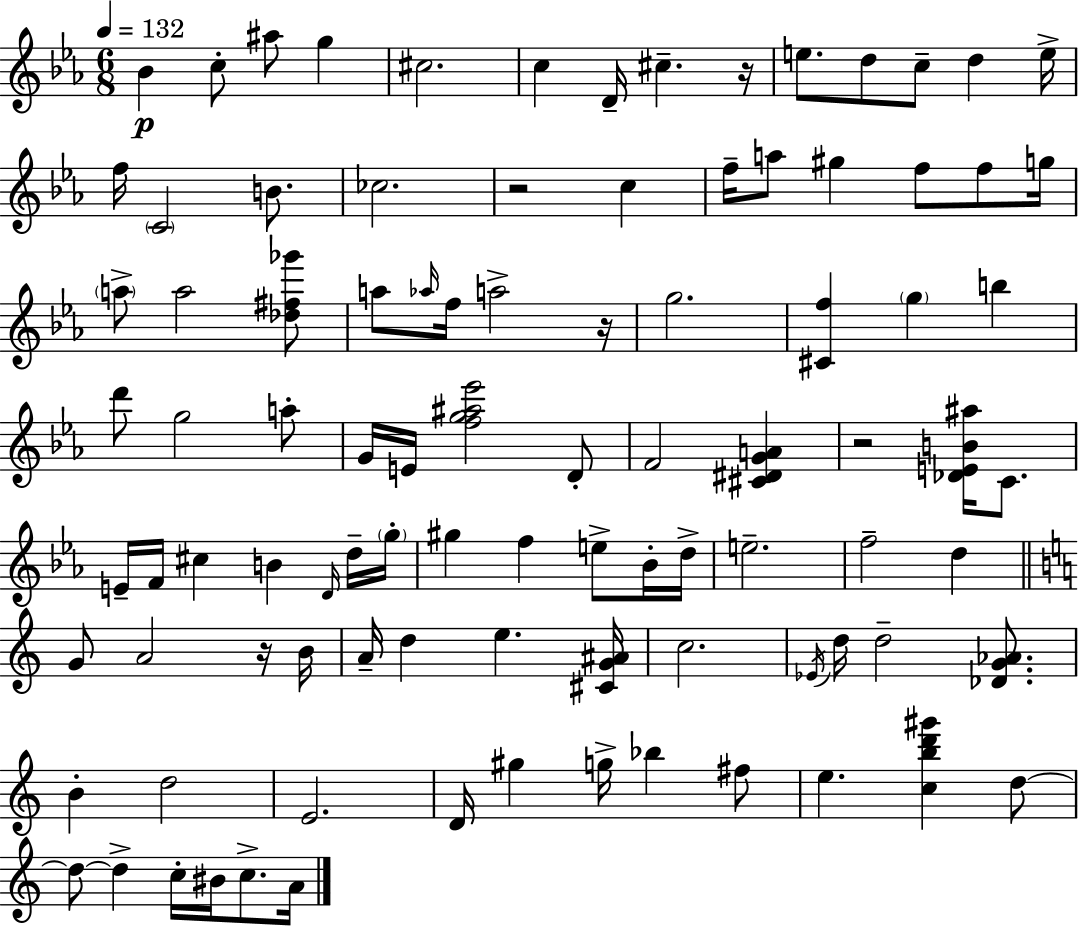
{
  \clef treble
  \numericTimeSignature
  \time 6/8
  \key ees \major
  \tempo 4 = 132
  bes'4\p c''8-. ais''8 g''4 | cis''2. | c''4 d'16-- cis''4.-- r16 | e''8. d''8 c''8-- d''4 e''16-> | \break f''16 \parenthesize c'2 b'8. | ces''2. | r2 c''4 | f''16-- a''8 gis''4 f''8 f''8 g''16 | \break \parenthesize a''8-> a''2 <des'' fis'' ges'''>8 | a''8 \grace { aes''16 } f''16 a''2-> r16 | g''2. | <cis' f''>4 \parenthesize g''4 b''4 | \break d'''8 g''2 a''8-. | g'16 e'16 <f'' g'' ais'' ees'''>2 d'8-. | f'2 <cis' dis' g' a'>4 | r2 <des' e' b' ais''>16 c'8. | \break e'16-- f'16 cis''4 b'4 \grace { d'16 } d''16-- \parenthesize g''16-. | gis''4 f''4 e''8-> bes'16-. d''16-> | e''2.-- | f''2-- d''4 | \break \bar "||" \break \key c \major g'8 a'2 r16 b'16 | a'16-- d''4 e''4. <cis' g' ais'>16 | c''2. | \acciaccatura { ees'16 } d''16 d''2-- <des' g' aes'>8. | \break b'4-. d''2 | e'2. | d'16 gis''4 g''16-> bes''4 fis''8 | e''4. <c'' b'' d''' gis'''>4 d''8~ | \break d''8~ d''4-> c''16-. bis'16 c''8.-> a'16 | \bar "|."
}